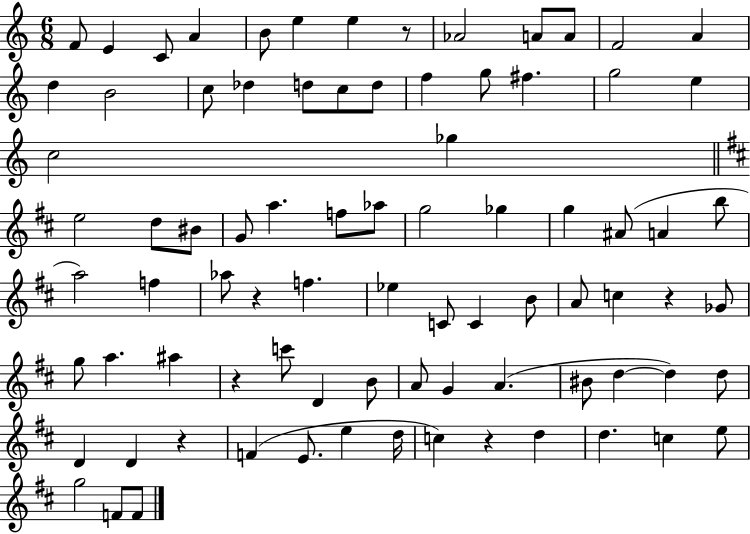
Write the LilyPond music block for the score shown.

{
  \clef treble
  \numericTimeSignature
  \time 6/8
  \key c \major
  f'8 e'4 c'8 a'4 | b'8 e''4 e''4 r8 | aes'2 a'8 a'8 | f'2 a'4 | \break d''4 b'2 | c''8 des''4 d''8 c''8 d''8 | f''4 g''8 fis''4. | g''2 e''4 | \break c''2 ges''4 | \bar "||" \break \key b \minor e''2 d''8 bis'8 | g'8 a''4. f''8 aes''8 | g''2 ges''4 | g''4 ais'8( a'4 b''8 | \break a''2) f''4 | aes''8 r4 f''4. | ees''4 c'8 c'4 b'8 | a'8 c''4 r4 ges'8 | \break g''8 a''4. ais''4 | r4 c'''8 d'4 b'8 | a'8 g'4 a'4.( | bis'8 d''4~ d''4) d''8 | \break d'4 d'4 r4 | f'4( e'8. e''4 d''16 | c''4) r4 d''4 | d''4. c''4 e''8 | \break g''2 f'8 f'8 | \bar "|."
}